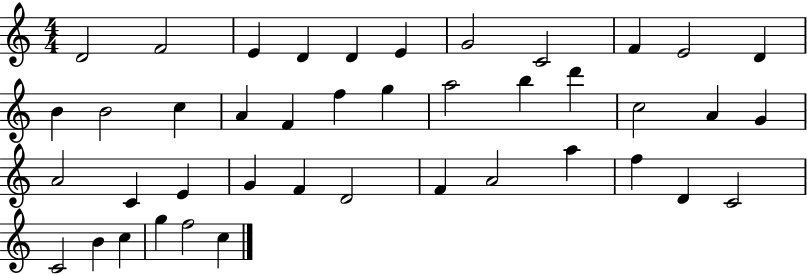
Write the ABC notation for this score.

X:1
T:
M:4/4
L:1/8
K:C
D4 F4 | E2 D2 D2 E2 | G4 C4 | F2 E4 D2 |
B2 B4 c2 | A2 F2 f2 g2 | a4 b2 d'2 | c4 A2 G2 |
A4 C2 E2 | G2 F2 D4 | F2 A4 a2 | f2 D2 C4 |
C4 B2 c2 | g2 f4 c2 |]